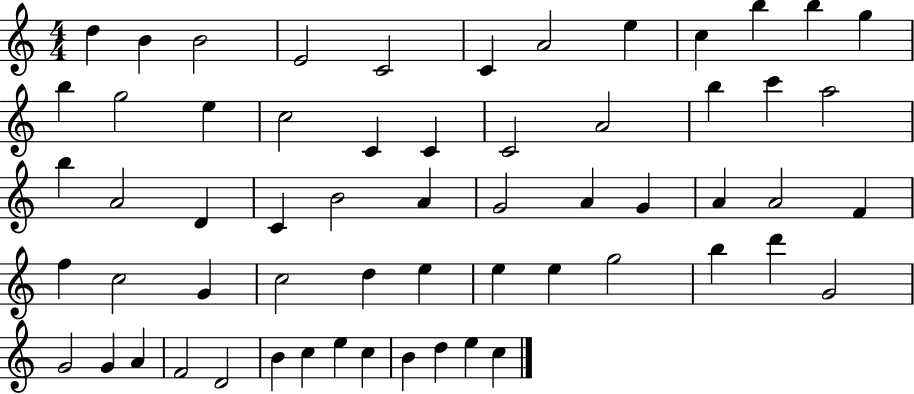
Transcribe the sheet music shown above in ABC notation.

X:1
T:
M:4/4
L:1/8
K:C
d2 B2 B4 | E4 C4 | C2 A4 e2 | c2 b2 b2 g2 |
b2 g4 e2 | c4 C2 C2 | C4 A4 | b2 c'2 a4 |
b2 A4 D2 | C2 B4 A2 | G4 A2 G2 | A2 A4 F2 |
f2 c4 G2 | c4 d2 e2 | e2 e2 g4 | b2 d'2 G4 |
G4 G2 A2 | F4 D4 | B2 c2 e2 c2 | B2 d2 e2 c2 |]